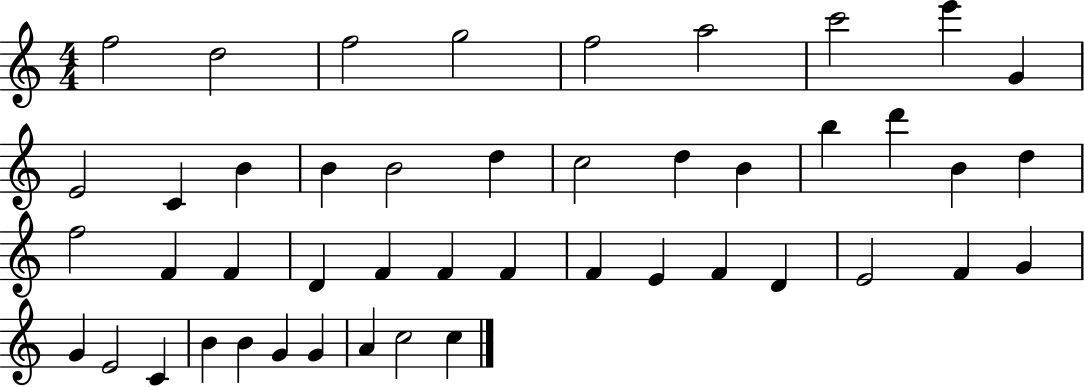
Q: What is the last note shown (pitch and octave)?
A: C5